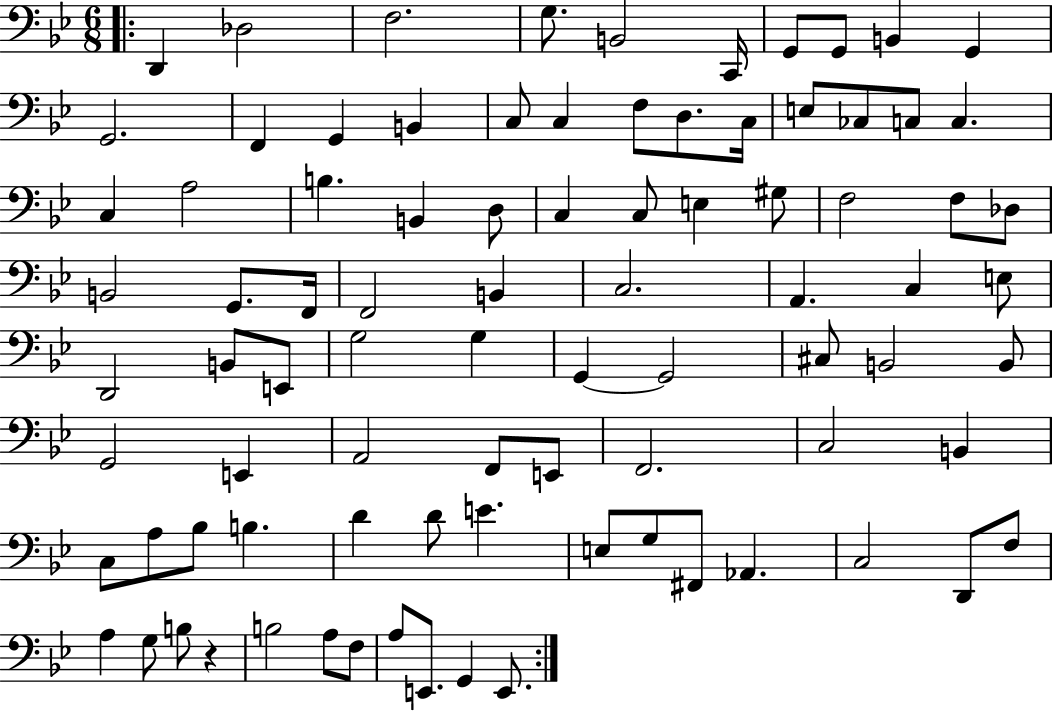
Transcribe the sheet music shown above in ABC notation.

X:1
T:
M:6/8
L:1/8
K:Bb clef=bass
|: D,,2 _D,4 | F,6 | G,3/2 =B,,4 C,,/2 | G,, G,, =B,,2 G,,2 |
G,,6 | F,,2 G,,2 =B,,2 | C, C,2 F, D,3/2 C,/2 | =E, _C, =C, =C,3 |
C,2 A,4 | =B,3 =B,,2 D, | C,2 C, =E,2 ^G, | F,4 F, _D, |
=B,,4 G,,3/2 F,,/2 | F,,4 =B,,2 | C,6 | A,,3 C,2 =E, |
D,,4 =B,, =E,, | G,4 G,2 | G,,2- G,,4 | ^C, =B,,4 =B,, |
G,,4 =E,,2 | A,,4 F,, =E,, | F,,6 | C,4 =B,,2 |
C, A, B, =B,3 | D2 D =E3 | =E, G, ^F,, _A,,3 | C,4 D,, F, |
A,2 G, =B, z2 | =B,4 A, F, | A, =E,,3/2 G,,2 =E,,3/2 :|